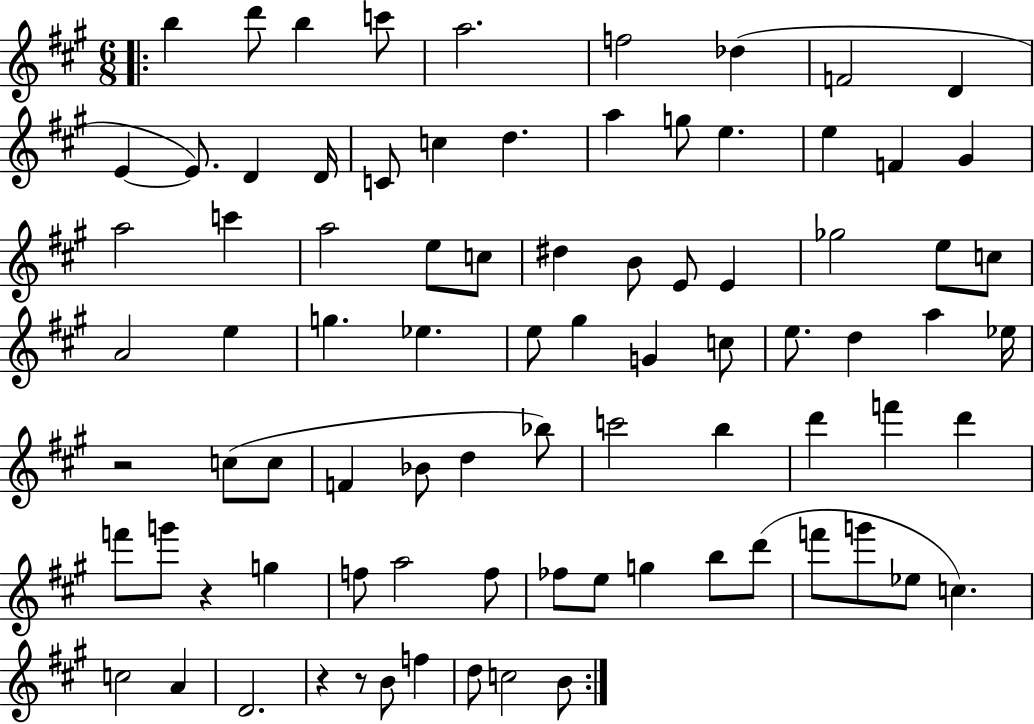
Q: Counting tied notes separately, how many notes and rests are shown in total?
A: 84